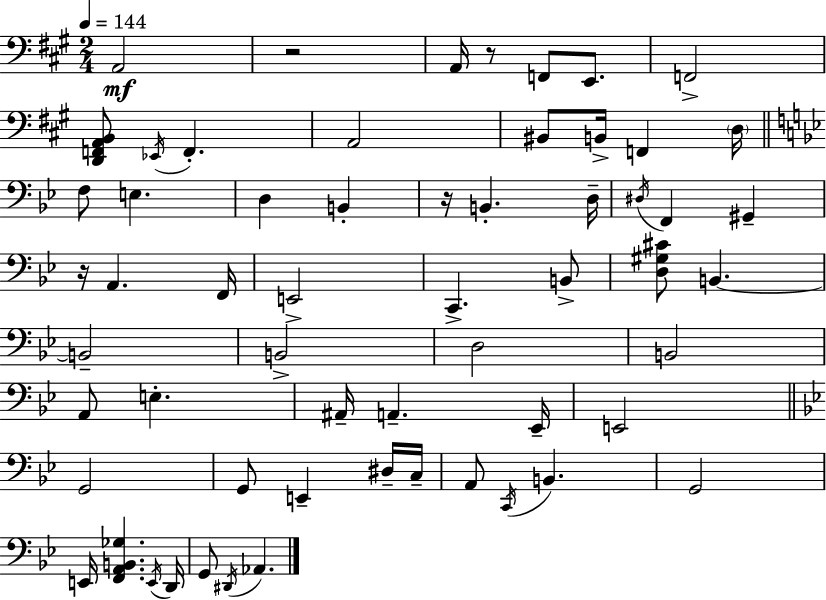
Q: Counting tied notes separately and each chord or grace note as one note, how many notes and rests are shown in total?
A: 59